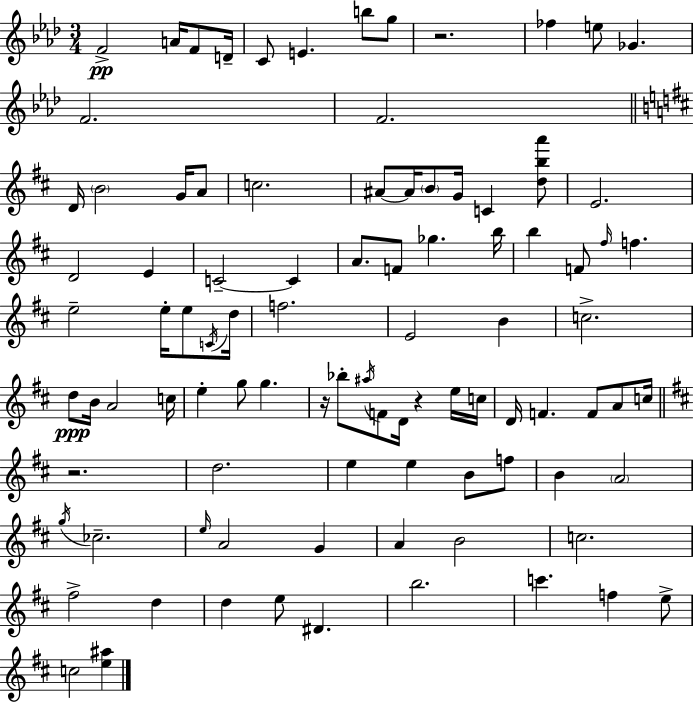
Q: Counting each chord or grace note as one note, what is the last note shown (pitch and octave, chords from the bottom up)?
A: [E5,A#5]